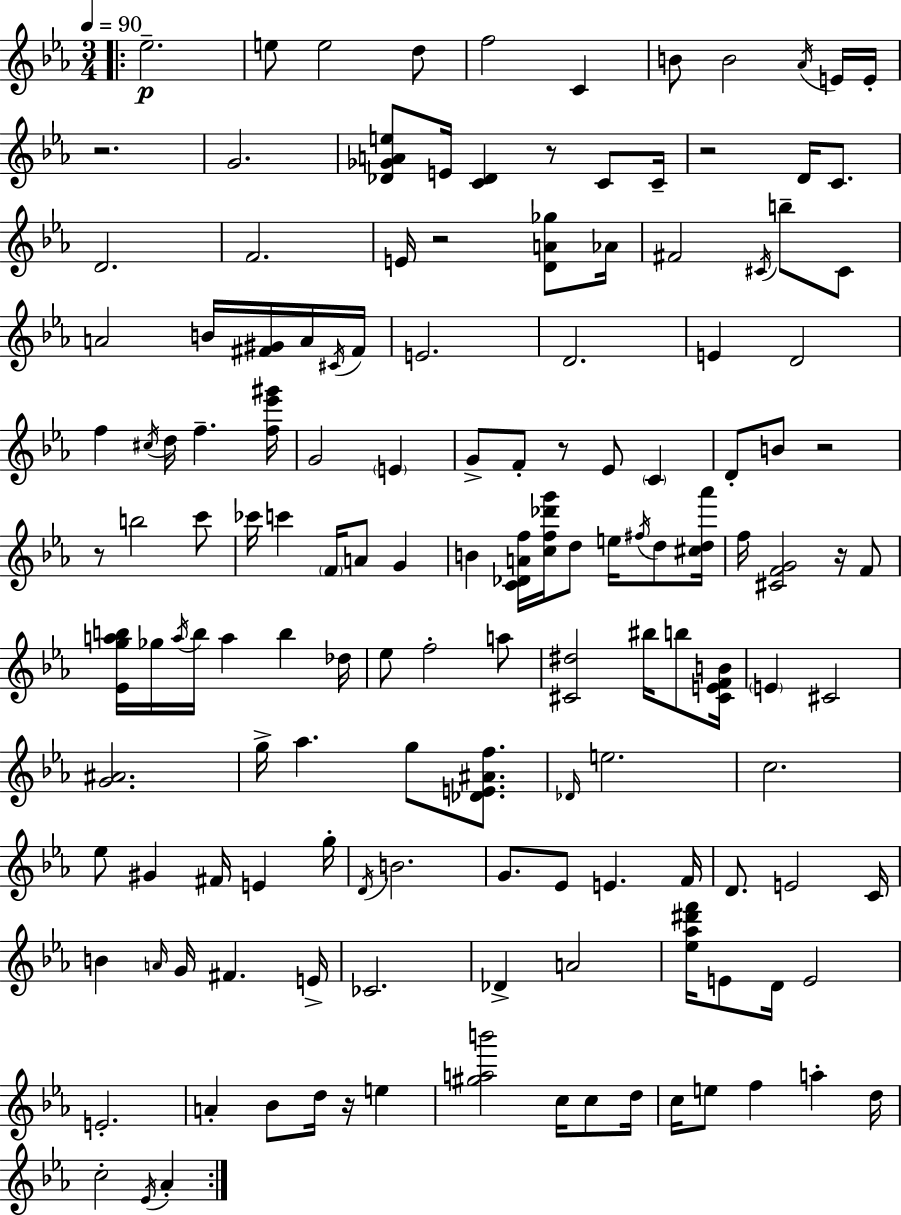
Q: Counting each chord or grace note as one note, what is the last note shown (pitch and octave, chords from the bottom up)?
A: Ab4